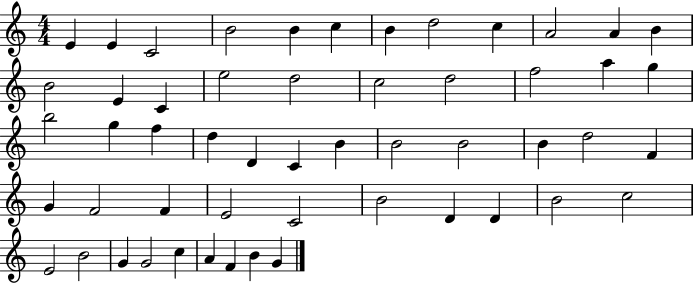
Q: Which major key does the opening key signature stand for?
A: C major